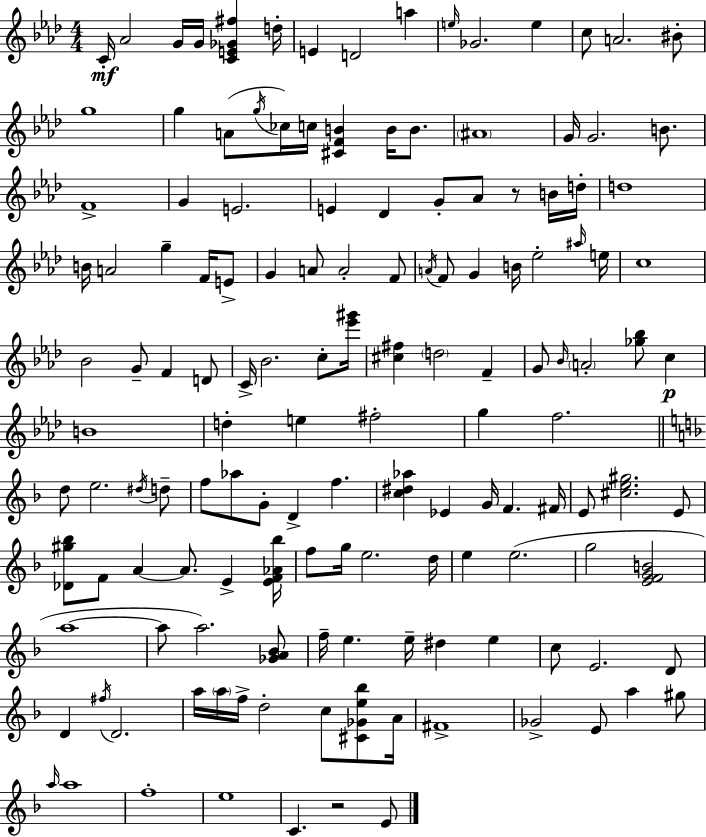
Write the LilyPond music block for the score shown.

{
  \clef treble
  \numericTimeSignature
  \time 4/4
  \key aes \major
  c'16-.\mf aes'2 g'16 g'16 <c' e' ges' fis''>4 d''16-. | e'4 d'2 a''4 | \grace { e''16 } ges'2. e''4 | c''8 a'2. bis'8-. | \break g''1 | g''4 a'8( \acciaccatura { g''16 } ces''16) c''16 <cis' f' b'>4 b'16 b'8. | \parenthesize ais'1 | g'16 g'2. b'8. | \break f'1-> | g'4 e'2. | e'4 des'4 g'8-. aes'8 r8 b'16 d''16-. | d''1 | \break b'16 a'2 g''4-- f'16 e'8-> | g'4 a'8 a'2-. f'8 | \acciaccatura { a'16 } f'8 g'4 b'16 ees''2-. \grace { ais''16 } e''16 | c''1 | \break bes'2 g'8-- f'4 d'8 | c'16-> bes'2. c''8-. <ees''' gis'''>16 | <cis'' fis''>4 \parenthesize d''2 f'4-- | g'8 \grace { bes'16 } \parenthesize a'2-. <ges'' bes''>8 c''4\p | \break b'1 | d''4-. e''4 fis''2-. | g''4 f''2. | \bar "||" \break \key d \minor d''8 e''2. \acciaccatura { dis''16 } d''8-- | f''8 aes''8 g'8-. d'4-> f''4. | <c'' dis'' aes''>4 ees'4 g'16 f'4. fis'16 | e'8 <cis'' e'' gis''>2. e'8 | \break <des' gis'' bes''>8 f'8 a'4~ a'8. e'4-> <e' f' aes' bes''>16 | f''8 g''16 e''2. d''16 | e''4 e''2.( | g''2 <e' f' g' b'>2 | \break a''1~ | a''8 a''2.) <ges' a' bes'>8 | f''16-- e''4. e''16-- dis''4 e''4 | c''8 e'2. d'8 | \break d'4 \acciaccatura { fis''16 } d'2. | a''16 \parenthesize a''16 f''16-> d''2-. c''8 <cis' ges' e'' bes''>8 a'16 | fis'1-> | ges'2-> e'8 a''4 gis''8 | \break \grace { a''16 } a''1 | f''1-. | e''1 | c'4. r2 e'8 | \break \bar "|."
}